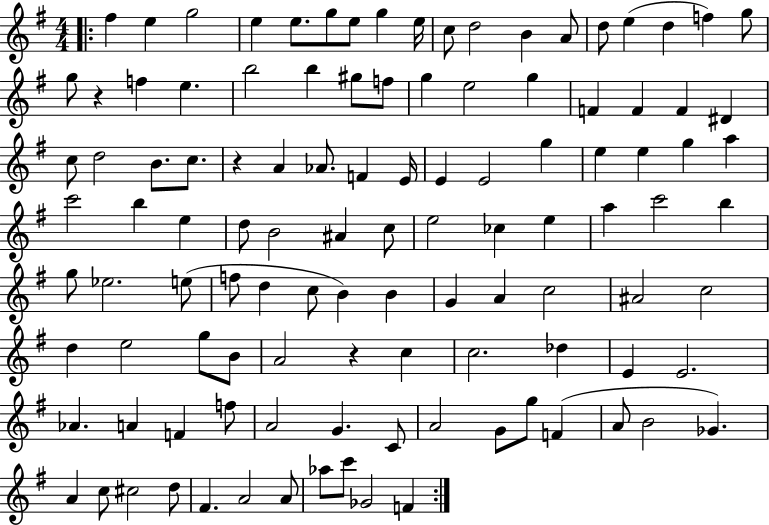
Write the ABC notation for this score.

X:1
T:
M:4/4
L:1/8
K:G
|: f2 e2 g4 | e2 e3/2 g e g2 e/2 | c d4 B2 A | d (e2 d2 =f2) g |
g z2 =f2 e3 | b4 b2 ^g =f | g2 e4 g2 | =F2 =F2 =F2 ^D2 |
c d4 B3/2 c3/2 | z2 A2 _A3/2 =F2 E/2 | E2 E4 g2 | e2 e2 g2 a2 |
c'4 b2 e2 | d B4 ^A2 c | e4 _c2 e2 | a2 c'4 b2 |
g _e6 (=e | =f d2 c B2) B2 | G2 A2 c4 | ^A4 c4 |
d2 e4 g B | A4 z2 c2 | c6 _d2 | E2 E6 |
_A3 =A2 =F2 =f | A4 G3 C | A4 G g (=F2 | A B4 _G3) |
A2 c ^c4 d | F3 A4 A | _a c' _G4 =F2 :|